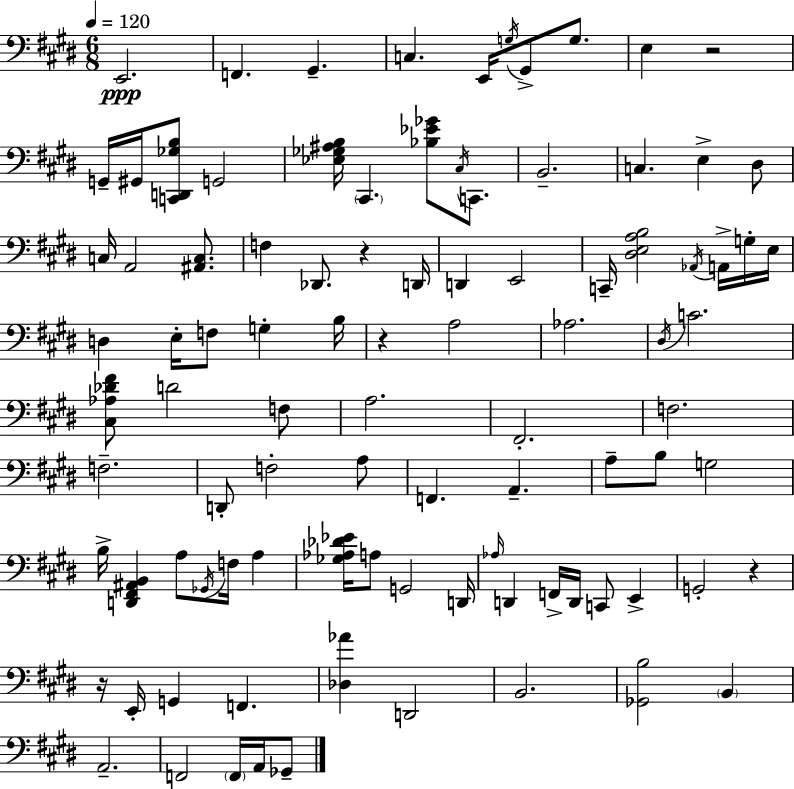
E2/h. F2/q. G#2/q. C3/q. E2/s {G3/s} G#2/e G3/e. E3/q R/h G2/s G#2/s [C2,D2,Gb3,B3]/e G2/h [Eb3,Gb3,A#3,B3]/s C#2/q. [Bb3,Eb4,Gb4]/e {C#3/s} C2/e. B2/h. C3/q. E3/q D#3/e C3/s A2/h [A#2,C3]/e. F3/q Db2/e. R/q D2/s D2/q E2/h C2/s [D#3,E3,A3,B3]/h {Ab2/s} A2/s G3/s E3/s D3/q E3/s F3/e G3/q B3/s R/q A3/h Ab3/h. {D#3/s} C4/h. [C#3,Ab3,Db4,F#4]/e D4/h F3/e A3/h. F#2/h. F3/h. F3/h. D2/e F3/h A3/e F2/q. A2/q. A3/e B3/e G3/h B3/s [D2,F#2,A#2,B2]/q A3/e {Gb2/s} F3/s A3/q [Gb3,Ab3,Db4,Eb4]/s A3/e G2/h D2/s {Ab3/s} D2/q F2/s D2/s C2/e E2/q G2/h R/q R/s E2/s G2/q F2/q. [Db3,Ab4]/q D2/h B2/h. [Gb2,B3]/h B2/q A2/h. F2/h F2/s A2/s Gb2/e